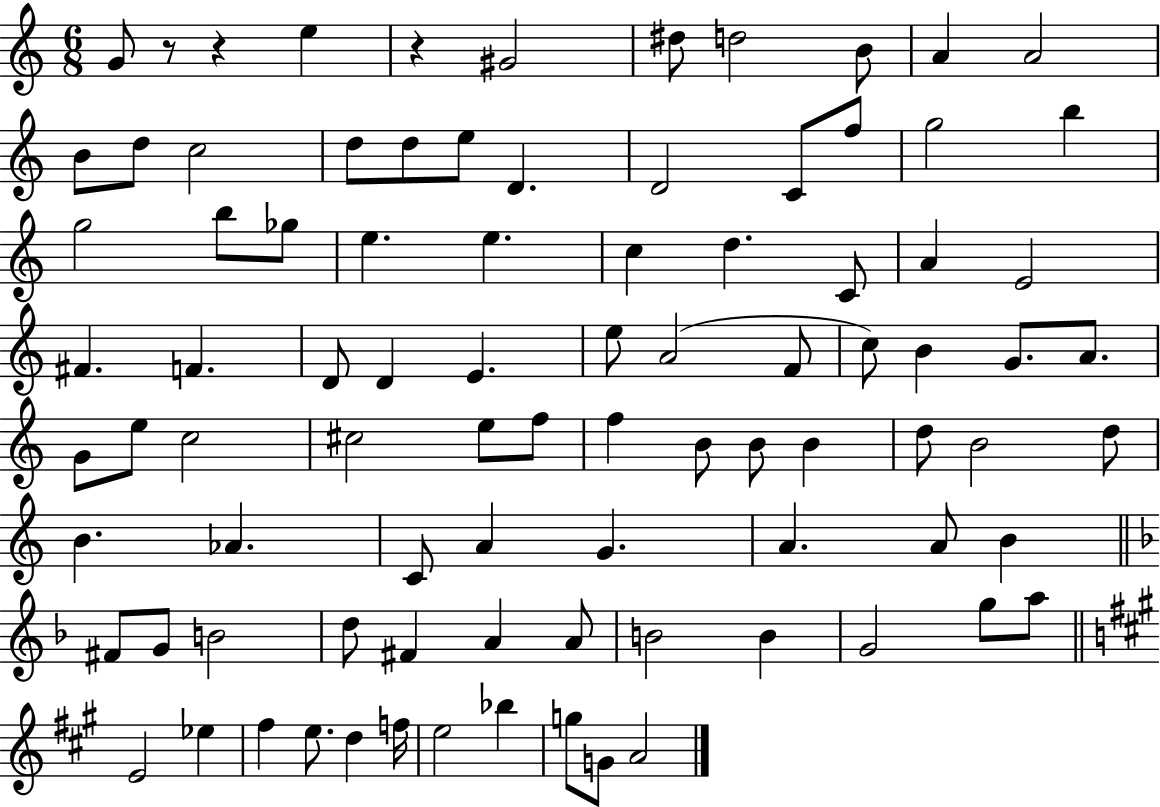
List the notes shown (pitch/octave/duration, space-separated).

G4/e R/e R/q E5/q R/q G#4/h D#5/e D5/h B4/e A4/q A4/h B4/e D5/e C5/h D5/e D5/e E5/e D4/q. D4/h C4/e F5/e G5/h B5/q G5/h B5/e Gb5/e E5/q. E5/q. C5/q D5/q. C4/e A4/q E4/h F#4/q. F4/q. D4/e D4/q E4/q. E5/e A4/h F4/e C5/e B4/q G4/e. A4/e. G4/e E5/e C5/h C#5/h E5/e F5/e F5/q B4/e B4/e B4/q D5/e B4/h D5/e B4/q. Ab4/q. C4/e A4/q G4/q. A4/q. A4/e B4/q F#4/e G4/e B4/h D5/e F#4/q A4/q A4/e B4/h B4/q G4/h G5/e A5/e E4/h Eb5/q F#5/q E5/e. D5/q F5/s E5/h Bb5/q G5/e G4/e A4/h